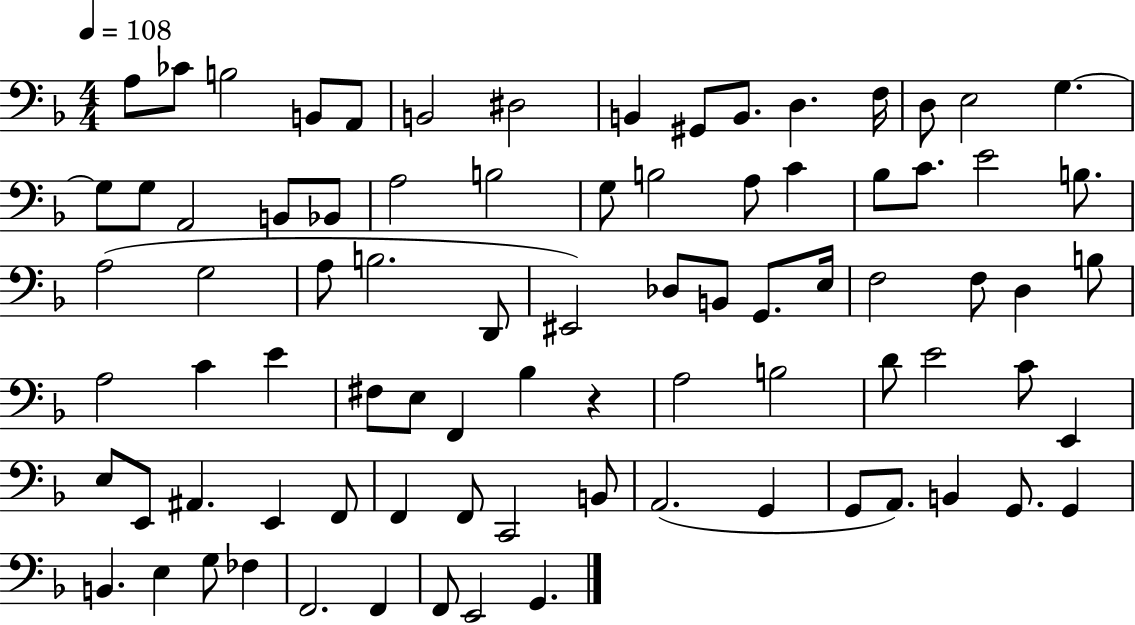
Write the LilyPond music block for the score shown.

{
  \clef bass
  \numericTimeSignature
  \time 4/4
  \key f \major
  \tempo 4 = 108
  a8 ces'8 b2 b,8 a,8 | b,2 dis2 | b,4 gis,8 b,8. d4. f16 | d8 e2 g4.~ | \break g8 g8 a,2 b,8 bes,8 | a2 b2 | g8 b2 a8 c'4 | bes8 c'8. e'2 b8. | \break a2( g2 | a8 b2. d,8 | eis,2) des8 b,8 g,8. e16 | f2 f8 d4 b8 | \break a2 c'4 e'4 | fis8 e8 f,4 bes4 r4 | a2 b2 | d'8 e'2 c'8 e,4 | \break e8 e,8 ais,4. e,4 f,8 | f,4 f,8 c,2 b,8 | a,2.( g,4 | g,8 a,8.) b,4 g,8. g,4 | \break b,4. e4 g8 fes4 | f,2. f,4 | f,8 e,2 g,4. | \bar "|."
}